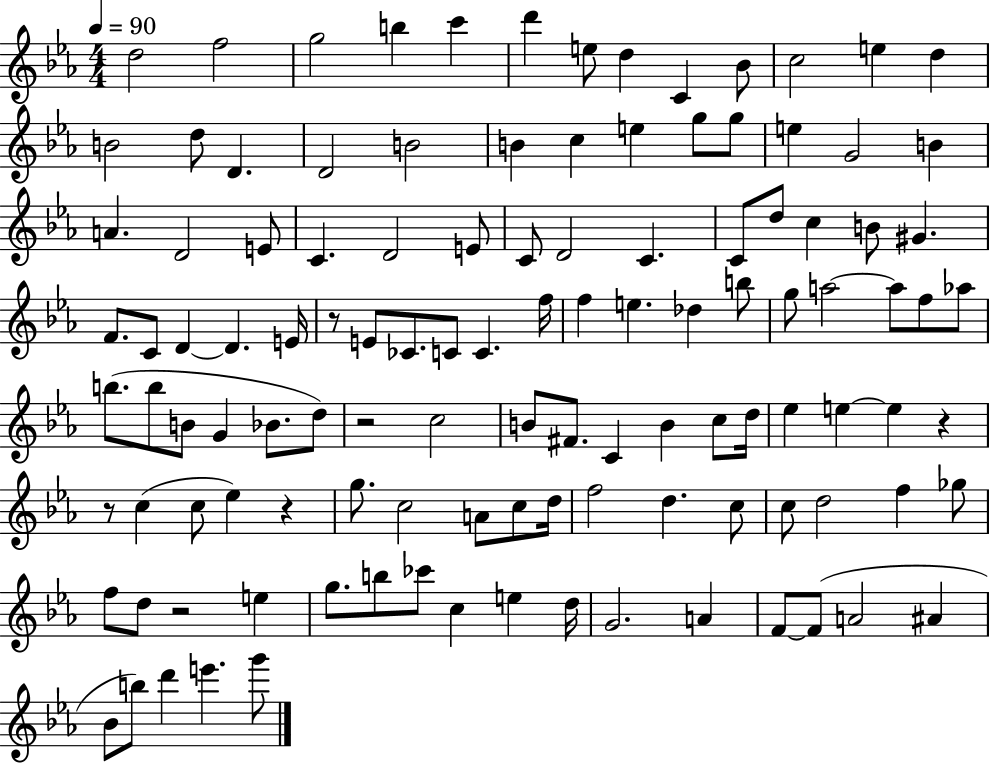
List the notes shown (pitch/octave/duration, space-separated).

D5/h F5/h G5/h B5/q C6/q D6/q E5/e D5/q C4/q Bb4/e C5/h E5/q D5/q B4/h D5/e D4/q. D4/h B4/h B4/q C5/q E5/q G5/e G5/e E5/q G4/h B4/q A4/q. D4/h E4/e C4/q. D4/h E4/e C4/e D4/h C4/q. C4/e D5/e C5/q B4/e G#4/q. F4/e. C4/e D4/q D4/q. E4/s R/e E4/e Cb4/e. C4/e C4/q. F5/s F5/q E5/q. Db5/q B5/e G5/e A5/h A5/e F5/e Ab5/e B5/e. B5/e B4/e G4/q Bb4/e. D5/e R/h C5/h B4/e F#4/e. C4/q B4/q C5/e D5/s Eb5/q E5/q E5/q R/q R/e C5/q C5/e Eb5/q R/q G5/e. C5/h A4/e C5/e D5/s F5/h D5/q. C5/e C5/e D5/h F5/q Gb5/e F5/e D5/e R/h E5/q G5/e. B5/e Cb6/e C5/q E5/q D5/s G4/h. A4/q F4/e F4/e A4/h A#4/q Bb4/e B5/e D6/q E6/q. G6/e